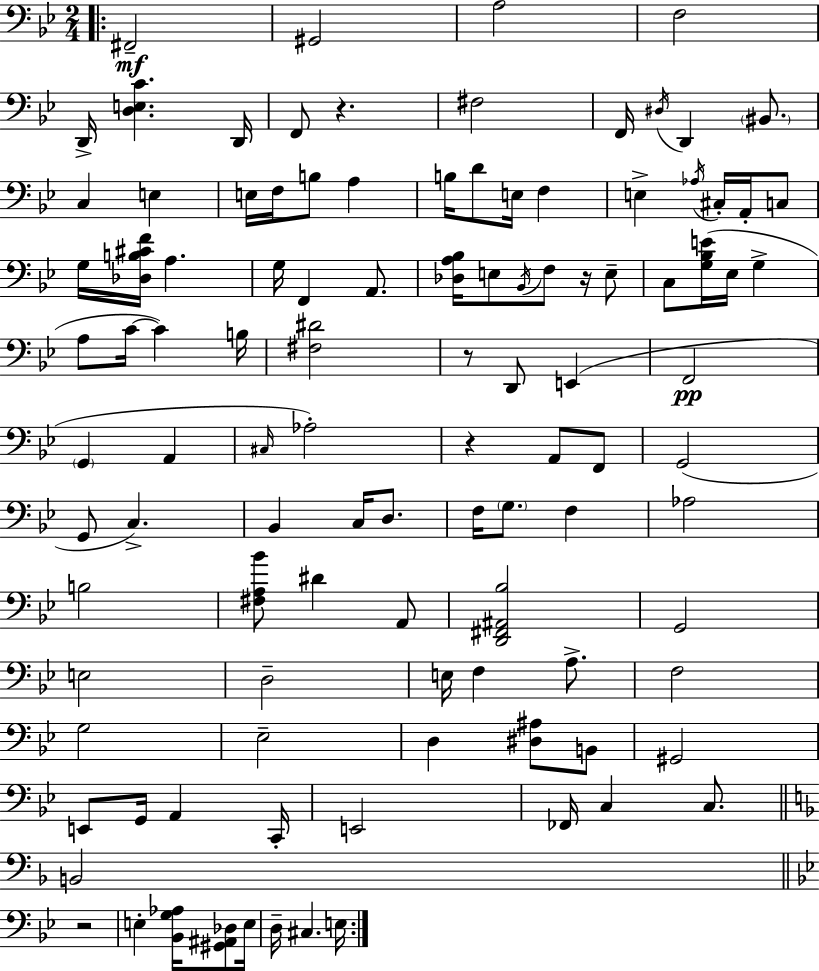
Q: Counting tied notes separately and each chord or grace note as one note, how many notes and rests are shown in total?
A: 106